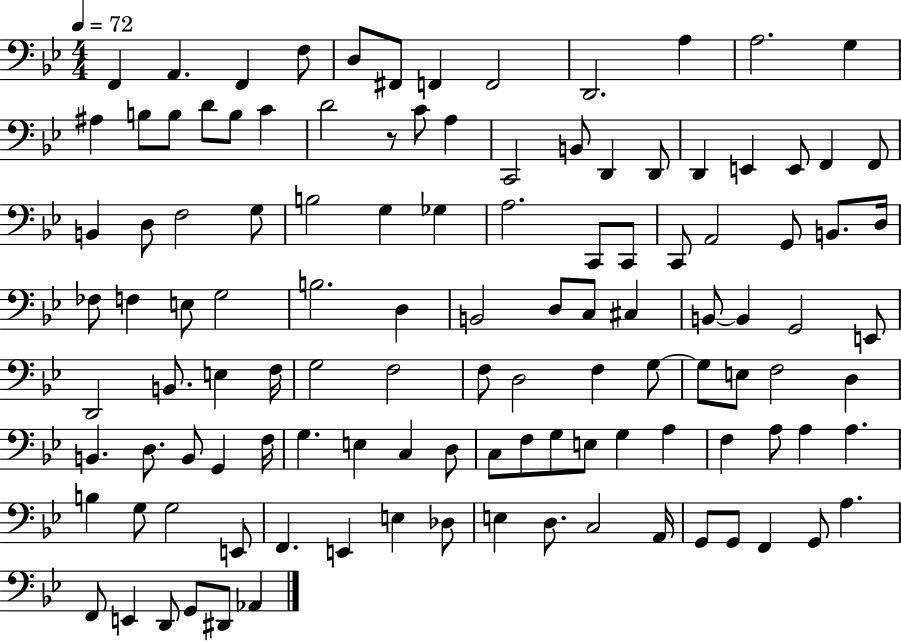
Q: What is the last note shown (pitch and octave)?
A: Ab2